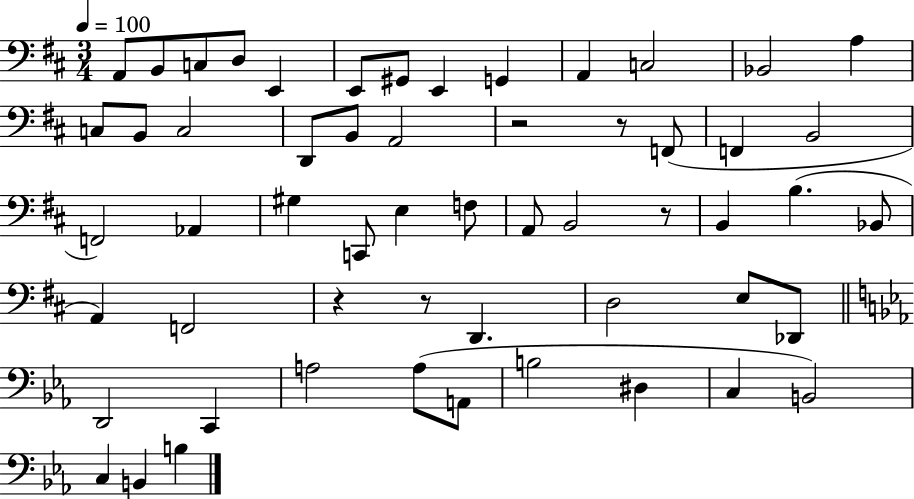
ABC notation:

X:1
T:
M:3/4
L:1/8
Q:1/4=100
K:D clef=bass
A,, B,, =C, D, E,,2 | E,, ^G,, E,,2 =G,,2 | A,,2 =C,4 | _B,,4 A,2 |
=C, B,, =C,4 | D,, B,, A,,4 | z4 z (=F,, | =F,,2 B,,4 |
=F,,4) _A,,2 | ^G,2 =C,, E,2 =F, | A,, B,,4 z | B,,2 (B,3 _B,, |
A,,2) =F,,4 | z2 z D,,3 | D,4 E, _D,, ||
K:Eb clef=bass
D,,4 C,,2 | =A,4 (=A, =A,, | =B,4 ^D,2 | C,2 =B,,4) |
C,2 =B,,2 =B,2 |]